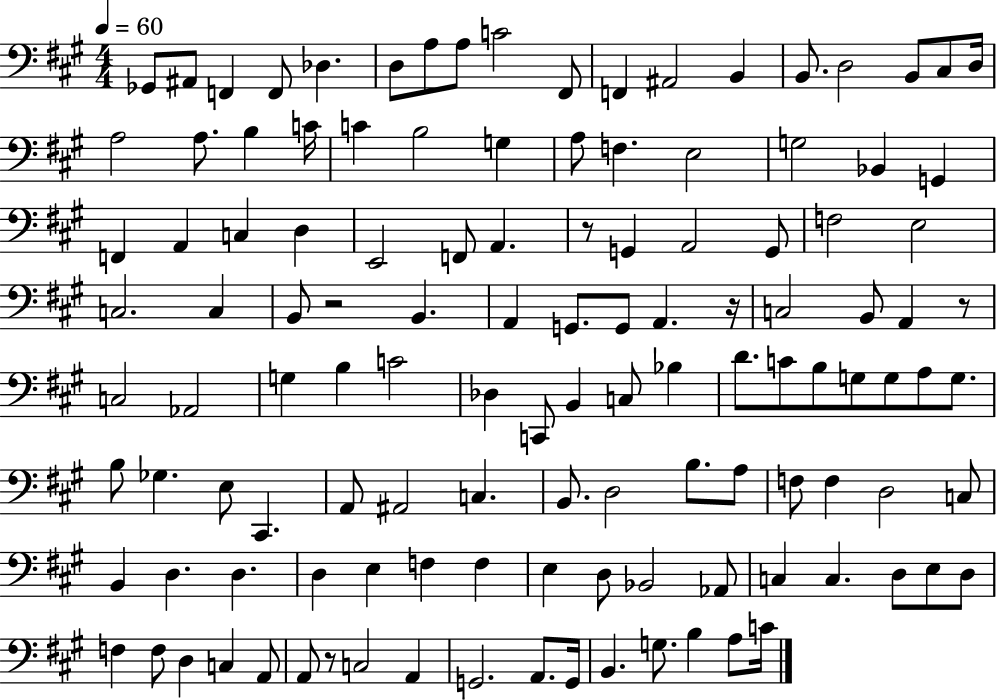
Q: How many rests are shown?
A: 5